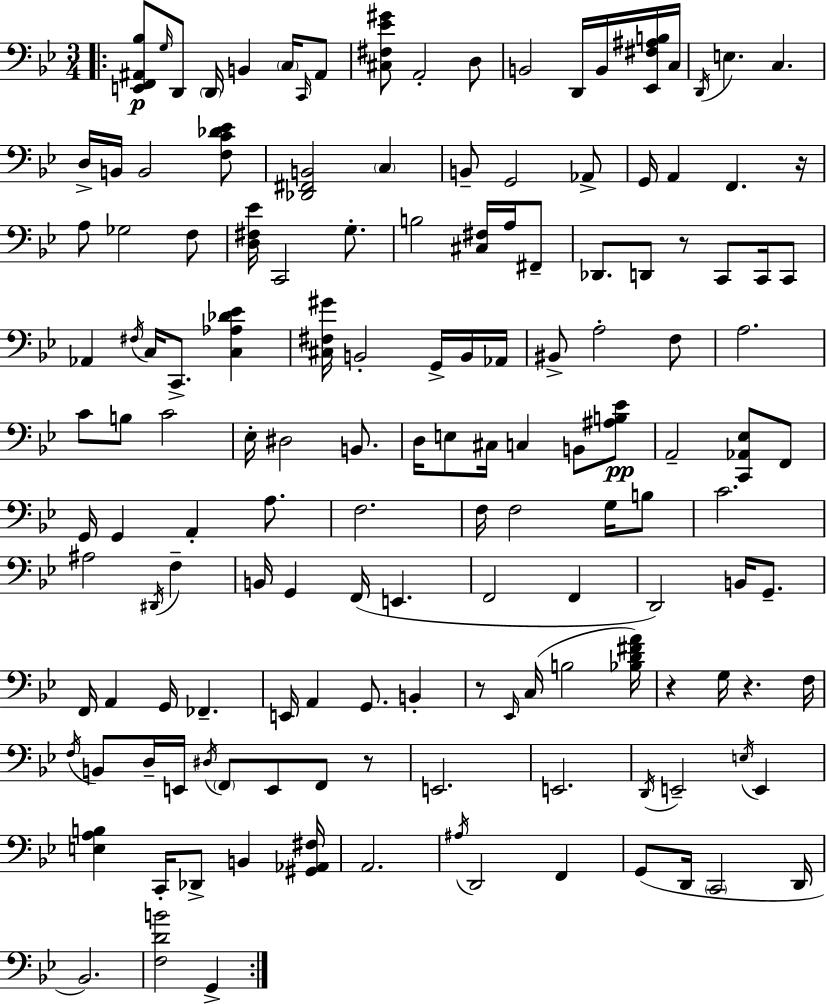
[E2,F2,A#2,Bb3]/e {G3/s} D2/e D2/s B2/q C3/s {C2/s} A#2/e [C#3,F#3,Eb4,G#4]/e A2/h D3/e B2/h D2/s B2/s [Eb2,F#3,A#3,B3]/s C3/s {D2/s} E3/q. C3/q. D3/s B2/s B2/h [F3,C4,Db4,Eb4]/e [Db2,F#2,B2]/h C3/q B2/e G2/h Ab2/e G2/s A2/q F2/q. R/s A3/e Gb3/h F3/e [D3,F#3,Eb4]/s C2/h G3/e. B3/h [C#3,F#3]/s A3/s F#2/e Db2/e. D2/e R/e C2/e C2/s C2/e Ab2/q {F#3/s} C3/s C2/e. [C3,Ab3,Db4,Eb4]/q [C#3,F#3,G#4]/s B2/h G2/s B2/s Ab2/s B#2/e A3/h F3/e A3/h. C4/e B3/e C4/h Eb3/s D#3/h B2/e. D3/s E3/e C#3/s C3/q B2/e [A#3,B3,Eb4]/e A2/h [C2,Ab2,Eb3]/e F2/e G2/s G2/q A2/q A3/e. F3/h. F3/s F3/h G3/s B3/e C4/h. A#3/h {D#2/s} F3/q B2/s G2/q F2/s E2/q. F2/h F2/q D2/h B2/s G2/e. F2/s A2/q G2/s Fb2/q. E2/s A2/q G2/e. B2/q R/e {Eb2/s} C3/s B3/h [Bb3,D4,F#4,A4]/s R/q G3/s R/q. F3/s {F3/s} B2/e D3/s E2/s {D#3/s} F2/e E2/e F2/e R/e E2/h. E2/h. {D2/s} E2/h {E3/s} E2/q [E3,A3,B3]/q C2/s Db2/e B2/q [G#2,Ab2,F#3]/s A2/h. {A#3/s} D2/h F2/q G2/e D2/s C2/h D2/s Bb2/h. [F3,D4,B4]/h G2/q